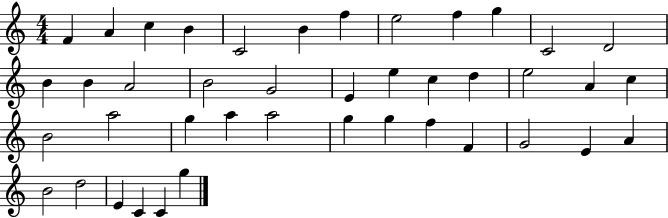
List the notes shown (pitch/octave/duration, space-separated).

F4/q A4/q C5/q B4/q C4/h B4/q F5/q E5/h F5/q G5/q C4/h D4/h B4/q B4/q A4/h B4/h G4/h E4/q E5/q C5/q D5/q E5/h A4/q C5/q B4/h A5/h G5/q A5/q A5/h G5/q G5/q F5/q F4/q G4/h E4/q A4/q B4/h D5/h E4/q C4/q C4/q G5/q